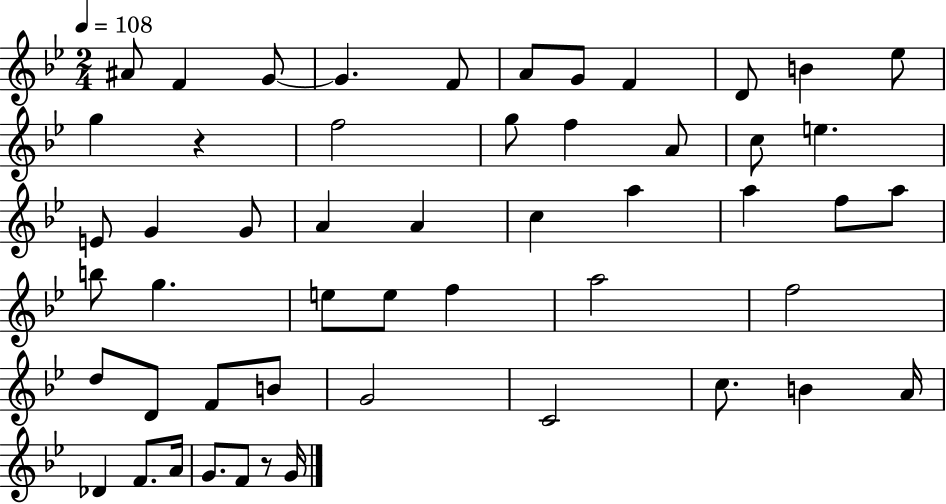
X:1
T:
M:2/4
L:1/8
Q:1/4=108
K:Bb
^A F2 G- | G3 F | A G F2 | D =B2 e |
g2 z2 | f4 | g f2 A | c =e3 |
=E G2 G | A2 A2 | c2 a2 | a2 f a |
=b g3 | =e =e f2 | a4 | f4 |
d D F =B | G4 | C4 | c3/2 =B2 A/2 |
_D2 F3/2 A/2 | G3/2 F z G/2 |]